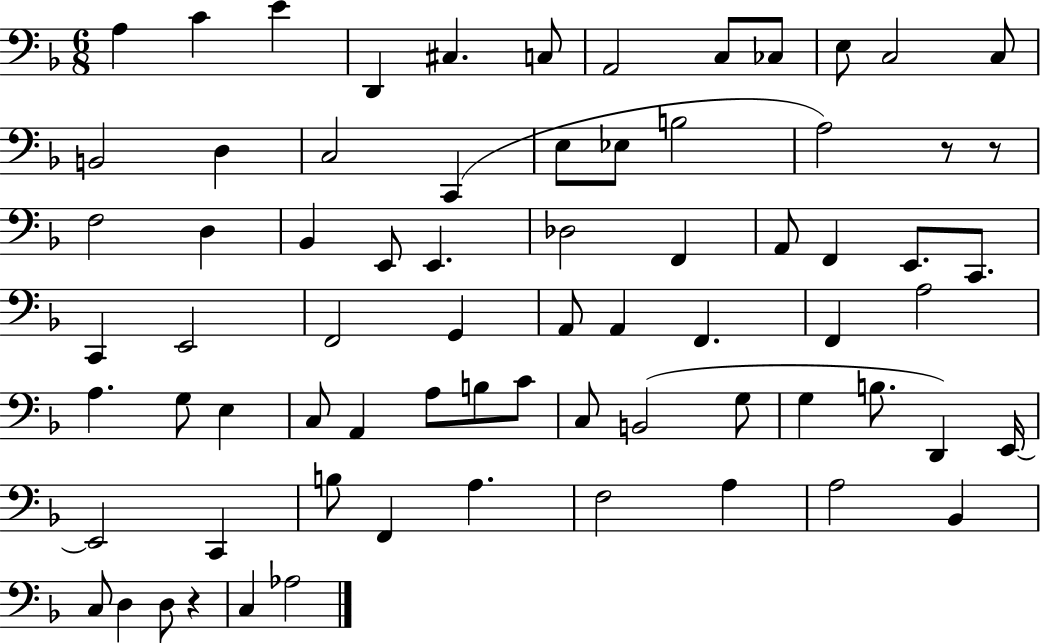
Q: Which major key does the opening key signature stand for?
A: F major